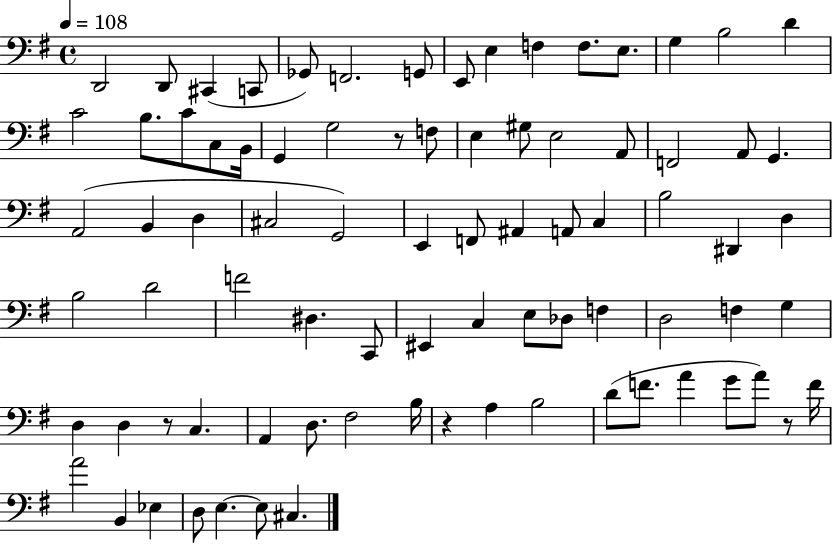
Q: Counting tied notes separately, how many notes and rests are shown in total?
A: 82